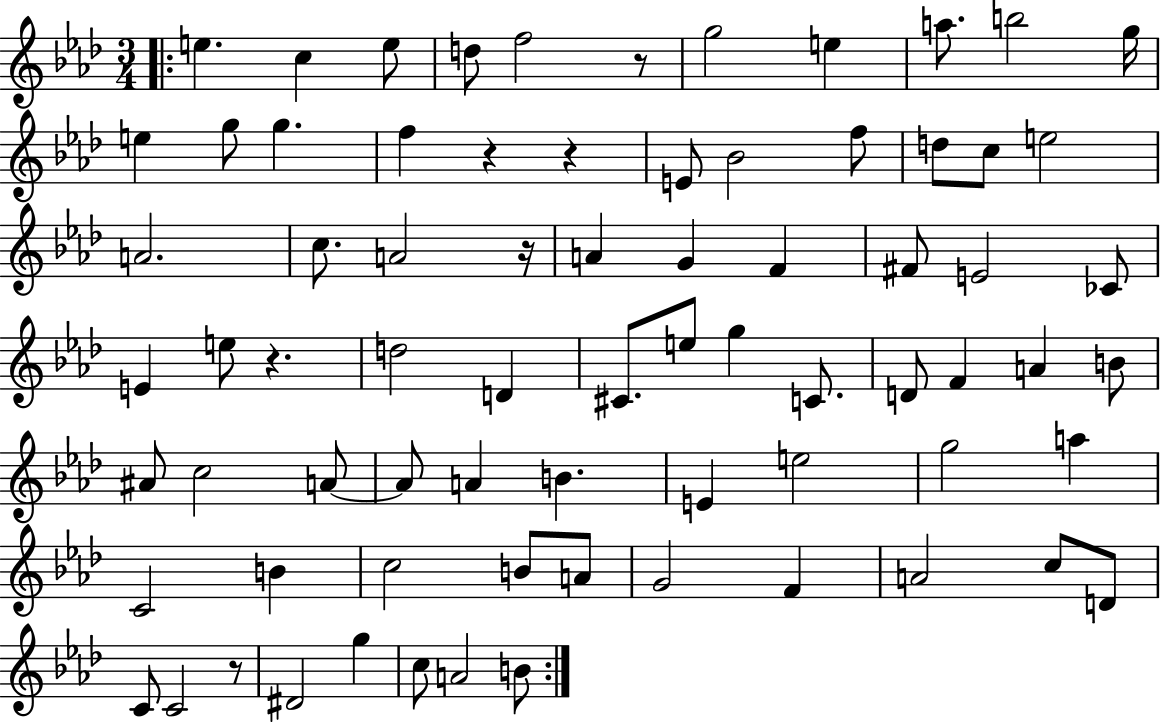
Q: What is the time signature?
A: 3/4